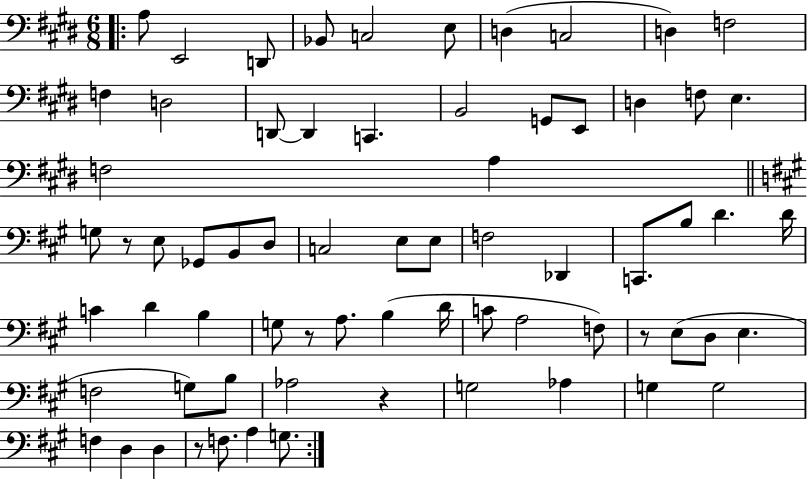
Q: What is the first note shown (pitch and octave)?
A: A3